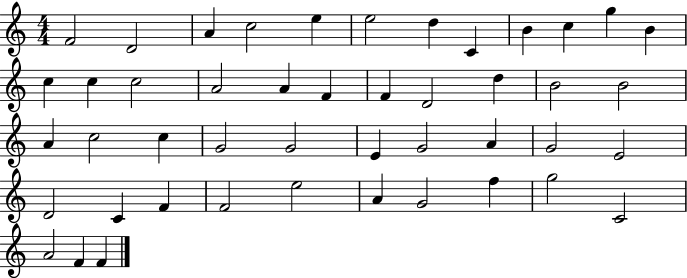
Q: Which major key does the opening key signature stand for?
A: C major